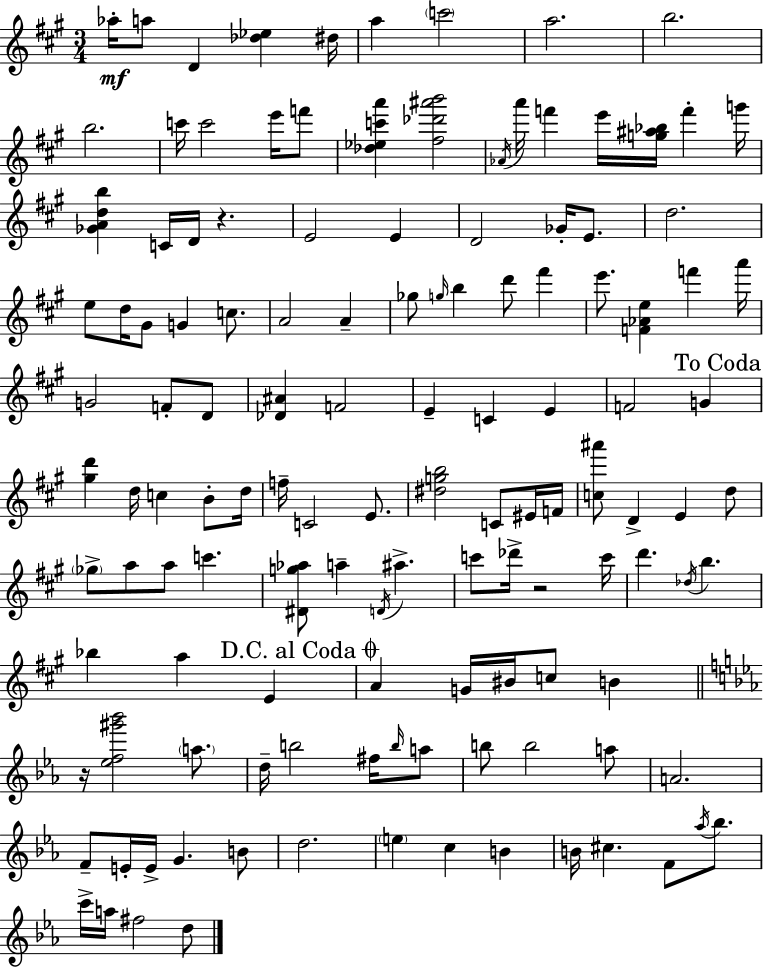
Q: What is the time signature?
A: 3/4